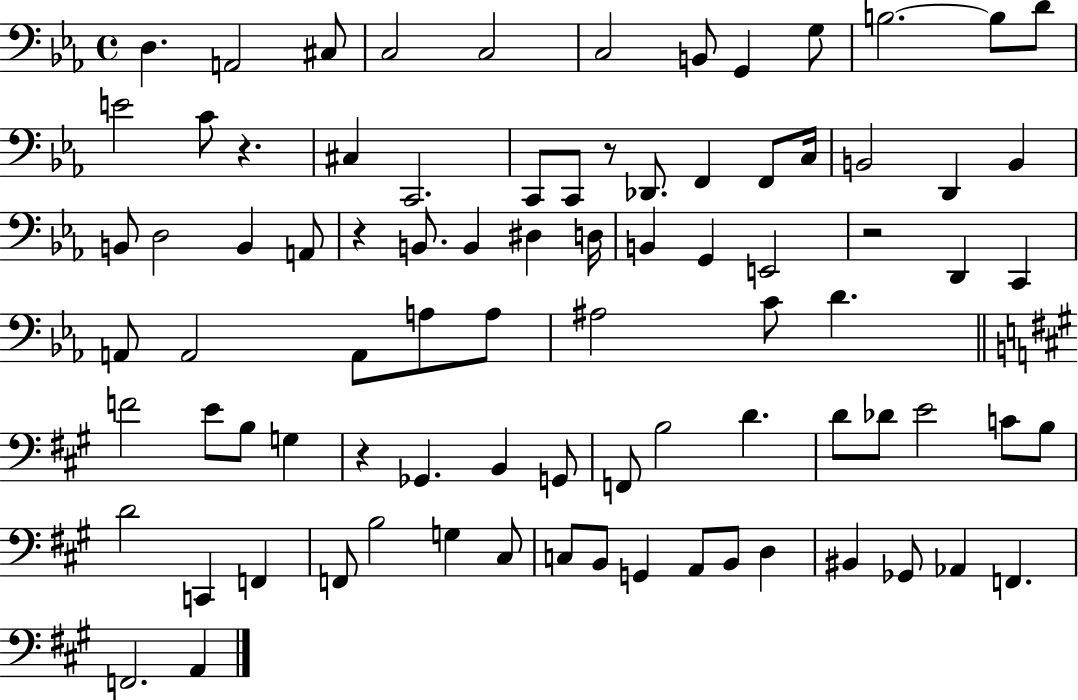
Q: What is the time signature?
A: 4/4